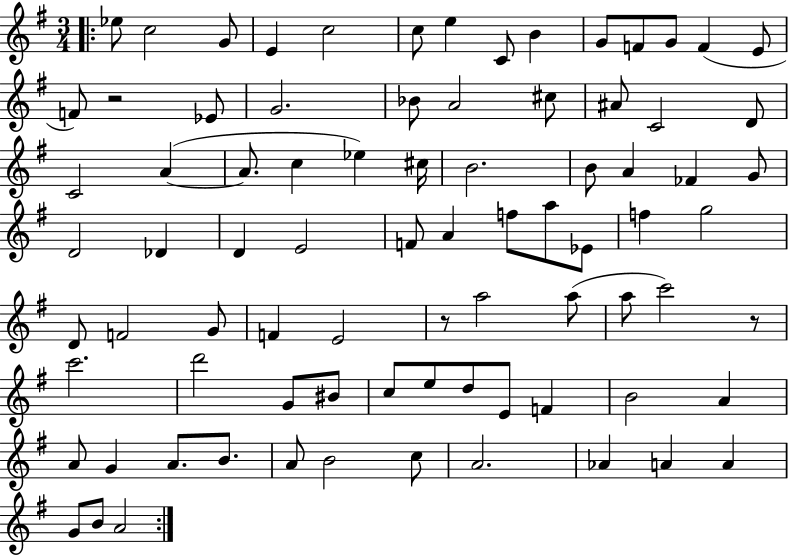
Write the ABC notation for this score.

X:1
T:
M:3/4
L:1/8
K:G
|: _e c4 G | E2 c4 | c e2 C B2 | G =F G (=F2 E |
=F) z4 _E | G6 | _B A4 ^c | ^A C4 D |
C4 (A2- | A3/2 c2 _e2) ^c/2 | B6 | B A2 _F2 G |
D4 _D2 | D2 E4 | =F A2 =f a _E | =f2 g4 |
D =F4 G | =F2 E4 | z a4 (a | a c'4) z |
c'6 | d'4 G ^B | c e d E =F2 | B4 A2 |
A G2 A3/2 B3/2 | A B4 c | A6 | _A2 =A2 =A2 |
G B A4 :|